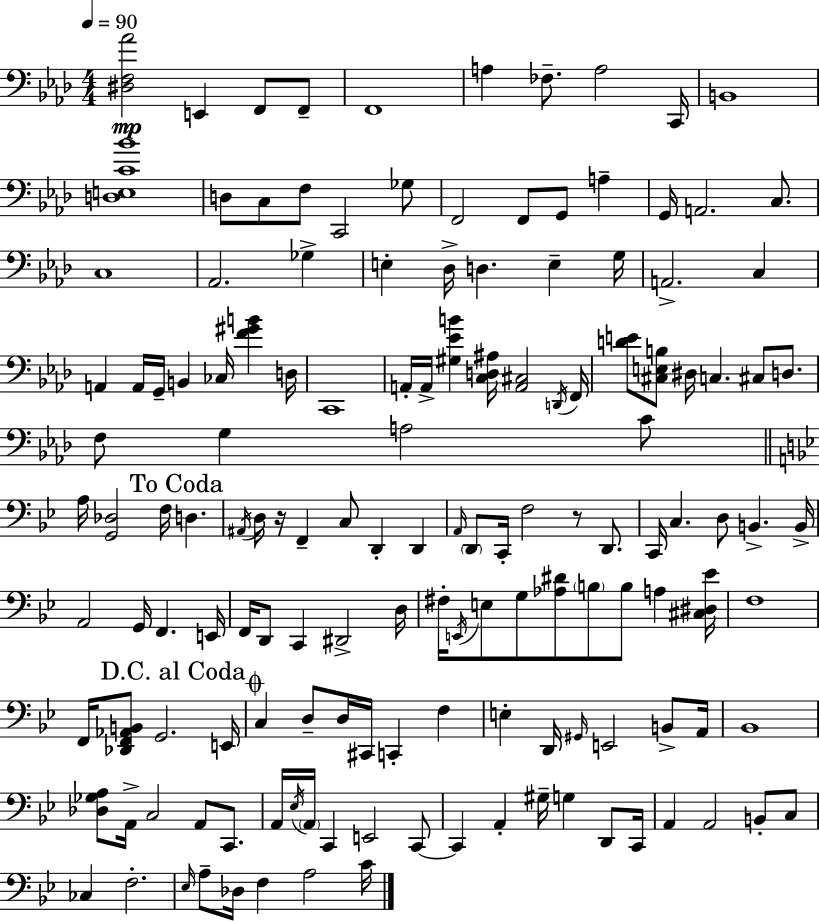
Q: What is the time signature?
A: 4/4